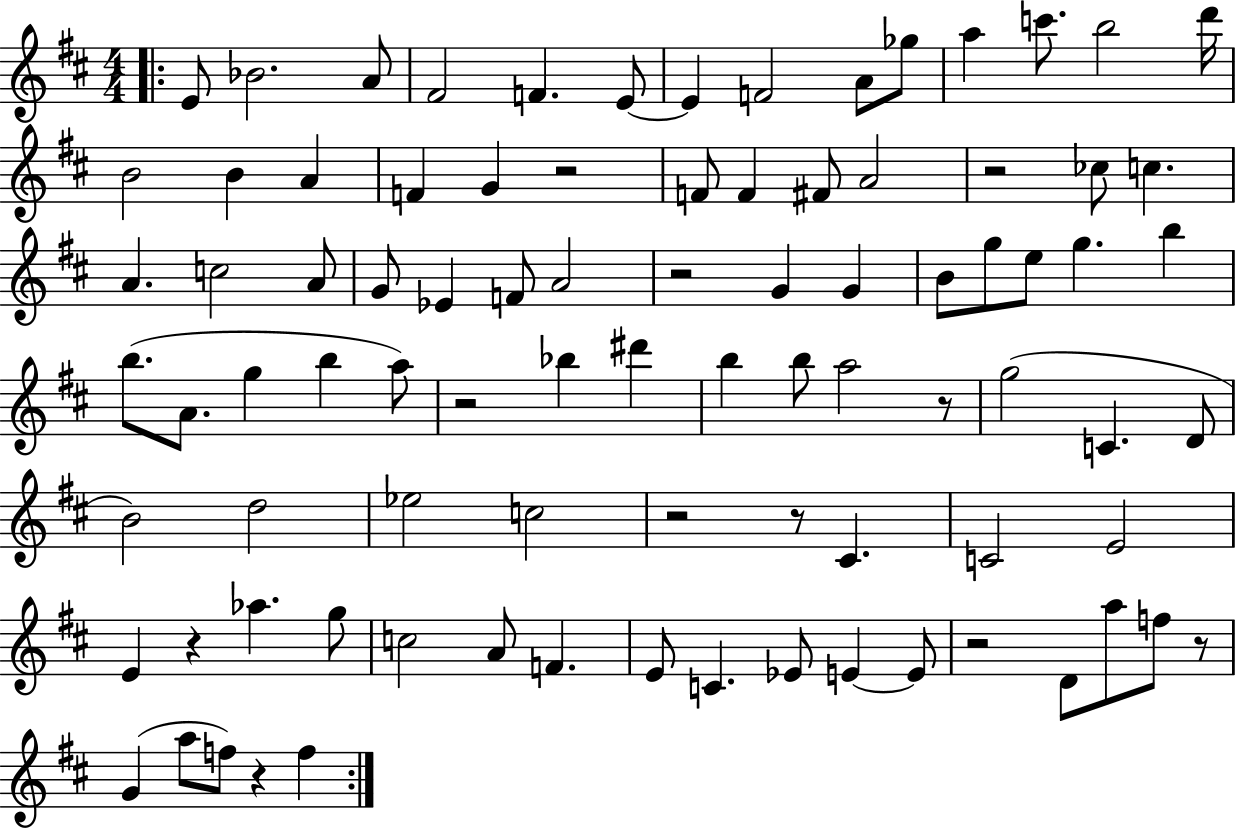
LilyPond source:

{
  \clef treble
  \numericTimeSignature
  \time 4/4
  \key d \major
  \repeat volta 2 { \bar ".|:" e'8 bes'2. a'8 | fis'2 f'4. e'8~ | e'4 f'2 a'8 ges''8 | a''4 c'''8. b''2 d'''16 | \break b'2 b'4 a'4 | f'4 g'4 r2 | f'8 f'4 fis'8 a'2 | r2 ces''8 c''4. | \break a'4. c''2 a'8 | g'8 ees'4 f'8 a'2 | r2 g'4 g'4 | b'8 g''8 e''8 g''4. b''4 | \break b''8.( a'8. g''4 b''4 a''8) | r2 bes''4 dis'''4 | b''4 b''8 a''2 r8 | g''2( c'4. d'8 | \break b'2) d''2 | ees''2 c''2 | r2 r8 cis'4. | c'2 e'2 | \break e'4 r4 aes''4. g''8 | c''2 a'8 f'4. | e'8 c'4. ees'8 e'4~ e'8 | r2 d'8 a''8 f''8 r8 | \break g'4( a''8 f''8) r4 f''4 | }
}